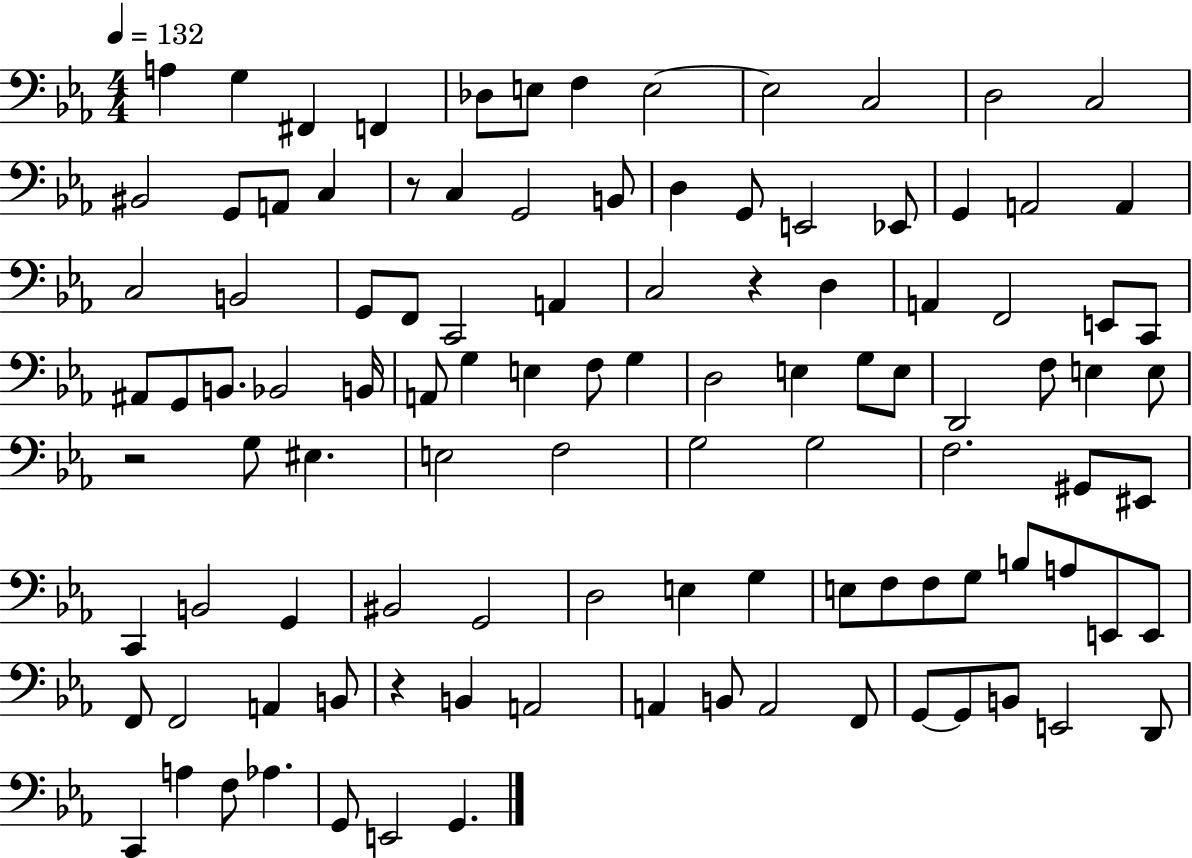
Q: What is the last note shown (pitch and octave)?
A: G2